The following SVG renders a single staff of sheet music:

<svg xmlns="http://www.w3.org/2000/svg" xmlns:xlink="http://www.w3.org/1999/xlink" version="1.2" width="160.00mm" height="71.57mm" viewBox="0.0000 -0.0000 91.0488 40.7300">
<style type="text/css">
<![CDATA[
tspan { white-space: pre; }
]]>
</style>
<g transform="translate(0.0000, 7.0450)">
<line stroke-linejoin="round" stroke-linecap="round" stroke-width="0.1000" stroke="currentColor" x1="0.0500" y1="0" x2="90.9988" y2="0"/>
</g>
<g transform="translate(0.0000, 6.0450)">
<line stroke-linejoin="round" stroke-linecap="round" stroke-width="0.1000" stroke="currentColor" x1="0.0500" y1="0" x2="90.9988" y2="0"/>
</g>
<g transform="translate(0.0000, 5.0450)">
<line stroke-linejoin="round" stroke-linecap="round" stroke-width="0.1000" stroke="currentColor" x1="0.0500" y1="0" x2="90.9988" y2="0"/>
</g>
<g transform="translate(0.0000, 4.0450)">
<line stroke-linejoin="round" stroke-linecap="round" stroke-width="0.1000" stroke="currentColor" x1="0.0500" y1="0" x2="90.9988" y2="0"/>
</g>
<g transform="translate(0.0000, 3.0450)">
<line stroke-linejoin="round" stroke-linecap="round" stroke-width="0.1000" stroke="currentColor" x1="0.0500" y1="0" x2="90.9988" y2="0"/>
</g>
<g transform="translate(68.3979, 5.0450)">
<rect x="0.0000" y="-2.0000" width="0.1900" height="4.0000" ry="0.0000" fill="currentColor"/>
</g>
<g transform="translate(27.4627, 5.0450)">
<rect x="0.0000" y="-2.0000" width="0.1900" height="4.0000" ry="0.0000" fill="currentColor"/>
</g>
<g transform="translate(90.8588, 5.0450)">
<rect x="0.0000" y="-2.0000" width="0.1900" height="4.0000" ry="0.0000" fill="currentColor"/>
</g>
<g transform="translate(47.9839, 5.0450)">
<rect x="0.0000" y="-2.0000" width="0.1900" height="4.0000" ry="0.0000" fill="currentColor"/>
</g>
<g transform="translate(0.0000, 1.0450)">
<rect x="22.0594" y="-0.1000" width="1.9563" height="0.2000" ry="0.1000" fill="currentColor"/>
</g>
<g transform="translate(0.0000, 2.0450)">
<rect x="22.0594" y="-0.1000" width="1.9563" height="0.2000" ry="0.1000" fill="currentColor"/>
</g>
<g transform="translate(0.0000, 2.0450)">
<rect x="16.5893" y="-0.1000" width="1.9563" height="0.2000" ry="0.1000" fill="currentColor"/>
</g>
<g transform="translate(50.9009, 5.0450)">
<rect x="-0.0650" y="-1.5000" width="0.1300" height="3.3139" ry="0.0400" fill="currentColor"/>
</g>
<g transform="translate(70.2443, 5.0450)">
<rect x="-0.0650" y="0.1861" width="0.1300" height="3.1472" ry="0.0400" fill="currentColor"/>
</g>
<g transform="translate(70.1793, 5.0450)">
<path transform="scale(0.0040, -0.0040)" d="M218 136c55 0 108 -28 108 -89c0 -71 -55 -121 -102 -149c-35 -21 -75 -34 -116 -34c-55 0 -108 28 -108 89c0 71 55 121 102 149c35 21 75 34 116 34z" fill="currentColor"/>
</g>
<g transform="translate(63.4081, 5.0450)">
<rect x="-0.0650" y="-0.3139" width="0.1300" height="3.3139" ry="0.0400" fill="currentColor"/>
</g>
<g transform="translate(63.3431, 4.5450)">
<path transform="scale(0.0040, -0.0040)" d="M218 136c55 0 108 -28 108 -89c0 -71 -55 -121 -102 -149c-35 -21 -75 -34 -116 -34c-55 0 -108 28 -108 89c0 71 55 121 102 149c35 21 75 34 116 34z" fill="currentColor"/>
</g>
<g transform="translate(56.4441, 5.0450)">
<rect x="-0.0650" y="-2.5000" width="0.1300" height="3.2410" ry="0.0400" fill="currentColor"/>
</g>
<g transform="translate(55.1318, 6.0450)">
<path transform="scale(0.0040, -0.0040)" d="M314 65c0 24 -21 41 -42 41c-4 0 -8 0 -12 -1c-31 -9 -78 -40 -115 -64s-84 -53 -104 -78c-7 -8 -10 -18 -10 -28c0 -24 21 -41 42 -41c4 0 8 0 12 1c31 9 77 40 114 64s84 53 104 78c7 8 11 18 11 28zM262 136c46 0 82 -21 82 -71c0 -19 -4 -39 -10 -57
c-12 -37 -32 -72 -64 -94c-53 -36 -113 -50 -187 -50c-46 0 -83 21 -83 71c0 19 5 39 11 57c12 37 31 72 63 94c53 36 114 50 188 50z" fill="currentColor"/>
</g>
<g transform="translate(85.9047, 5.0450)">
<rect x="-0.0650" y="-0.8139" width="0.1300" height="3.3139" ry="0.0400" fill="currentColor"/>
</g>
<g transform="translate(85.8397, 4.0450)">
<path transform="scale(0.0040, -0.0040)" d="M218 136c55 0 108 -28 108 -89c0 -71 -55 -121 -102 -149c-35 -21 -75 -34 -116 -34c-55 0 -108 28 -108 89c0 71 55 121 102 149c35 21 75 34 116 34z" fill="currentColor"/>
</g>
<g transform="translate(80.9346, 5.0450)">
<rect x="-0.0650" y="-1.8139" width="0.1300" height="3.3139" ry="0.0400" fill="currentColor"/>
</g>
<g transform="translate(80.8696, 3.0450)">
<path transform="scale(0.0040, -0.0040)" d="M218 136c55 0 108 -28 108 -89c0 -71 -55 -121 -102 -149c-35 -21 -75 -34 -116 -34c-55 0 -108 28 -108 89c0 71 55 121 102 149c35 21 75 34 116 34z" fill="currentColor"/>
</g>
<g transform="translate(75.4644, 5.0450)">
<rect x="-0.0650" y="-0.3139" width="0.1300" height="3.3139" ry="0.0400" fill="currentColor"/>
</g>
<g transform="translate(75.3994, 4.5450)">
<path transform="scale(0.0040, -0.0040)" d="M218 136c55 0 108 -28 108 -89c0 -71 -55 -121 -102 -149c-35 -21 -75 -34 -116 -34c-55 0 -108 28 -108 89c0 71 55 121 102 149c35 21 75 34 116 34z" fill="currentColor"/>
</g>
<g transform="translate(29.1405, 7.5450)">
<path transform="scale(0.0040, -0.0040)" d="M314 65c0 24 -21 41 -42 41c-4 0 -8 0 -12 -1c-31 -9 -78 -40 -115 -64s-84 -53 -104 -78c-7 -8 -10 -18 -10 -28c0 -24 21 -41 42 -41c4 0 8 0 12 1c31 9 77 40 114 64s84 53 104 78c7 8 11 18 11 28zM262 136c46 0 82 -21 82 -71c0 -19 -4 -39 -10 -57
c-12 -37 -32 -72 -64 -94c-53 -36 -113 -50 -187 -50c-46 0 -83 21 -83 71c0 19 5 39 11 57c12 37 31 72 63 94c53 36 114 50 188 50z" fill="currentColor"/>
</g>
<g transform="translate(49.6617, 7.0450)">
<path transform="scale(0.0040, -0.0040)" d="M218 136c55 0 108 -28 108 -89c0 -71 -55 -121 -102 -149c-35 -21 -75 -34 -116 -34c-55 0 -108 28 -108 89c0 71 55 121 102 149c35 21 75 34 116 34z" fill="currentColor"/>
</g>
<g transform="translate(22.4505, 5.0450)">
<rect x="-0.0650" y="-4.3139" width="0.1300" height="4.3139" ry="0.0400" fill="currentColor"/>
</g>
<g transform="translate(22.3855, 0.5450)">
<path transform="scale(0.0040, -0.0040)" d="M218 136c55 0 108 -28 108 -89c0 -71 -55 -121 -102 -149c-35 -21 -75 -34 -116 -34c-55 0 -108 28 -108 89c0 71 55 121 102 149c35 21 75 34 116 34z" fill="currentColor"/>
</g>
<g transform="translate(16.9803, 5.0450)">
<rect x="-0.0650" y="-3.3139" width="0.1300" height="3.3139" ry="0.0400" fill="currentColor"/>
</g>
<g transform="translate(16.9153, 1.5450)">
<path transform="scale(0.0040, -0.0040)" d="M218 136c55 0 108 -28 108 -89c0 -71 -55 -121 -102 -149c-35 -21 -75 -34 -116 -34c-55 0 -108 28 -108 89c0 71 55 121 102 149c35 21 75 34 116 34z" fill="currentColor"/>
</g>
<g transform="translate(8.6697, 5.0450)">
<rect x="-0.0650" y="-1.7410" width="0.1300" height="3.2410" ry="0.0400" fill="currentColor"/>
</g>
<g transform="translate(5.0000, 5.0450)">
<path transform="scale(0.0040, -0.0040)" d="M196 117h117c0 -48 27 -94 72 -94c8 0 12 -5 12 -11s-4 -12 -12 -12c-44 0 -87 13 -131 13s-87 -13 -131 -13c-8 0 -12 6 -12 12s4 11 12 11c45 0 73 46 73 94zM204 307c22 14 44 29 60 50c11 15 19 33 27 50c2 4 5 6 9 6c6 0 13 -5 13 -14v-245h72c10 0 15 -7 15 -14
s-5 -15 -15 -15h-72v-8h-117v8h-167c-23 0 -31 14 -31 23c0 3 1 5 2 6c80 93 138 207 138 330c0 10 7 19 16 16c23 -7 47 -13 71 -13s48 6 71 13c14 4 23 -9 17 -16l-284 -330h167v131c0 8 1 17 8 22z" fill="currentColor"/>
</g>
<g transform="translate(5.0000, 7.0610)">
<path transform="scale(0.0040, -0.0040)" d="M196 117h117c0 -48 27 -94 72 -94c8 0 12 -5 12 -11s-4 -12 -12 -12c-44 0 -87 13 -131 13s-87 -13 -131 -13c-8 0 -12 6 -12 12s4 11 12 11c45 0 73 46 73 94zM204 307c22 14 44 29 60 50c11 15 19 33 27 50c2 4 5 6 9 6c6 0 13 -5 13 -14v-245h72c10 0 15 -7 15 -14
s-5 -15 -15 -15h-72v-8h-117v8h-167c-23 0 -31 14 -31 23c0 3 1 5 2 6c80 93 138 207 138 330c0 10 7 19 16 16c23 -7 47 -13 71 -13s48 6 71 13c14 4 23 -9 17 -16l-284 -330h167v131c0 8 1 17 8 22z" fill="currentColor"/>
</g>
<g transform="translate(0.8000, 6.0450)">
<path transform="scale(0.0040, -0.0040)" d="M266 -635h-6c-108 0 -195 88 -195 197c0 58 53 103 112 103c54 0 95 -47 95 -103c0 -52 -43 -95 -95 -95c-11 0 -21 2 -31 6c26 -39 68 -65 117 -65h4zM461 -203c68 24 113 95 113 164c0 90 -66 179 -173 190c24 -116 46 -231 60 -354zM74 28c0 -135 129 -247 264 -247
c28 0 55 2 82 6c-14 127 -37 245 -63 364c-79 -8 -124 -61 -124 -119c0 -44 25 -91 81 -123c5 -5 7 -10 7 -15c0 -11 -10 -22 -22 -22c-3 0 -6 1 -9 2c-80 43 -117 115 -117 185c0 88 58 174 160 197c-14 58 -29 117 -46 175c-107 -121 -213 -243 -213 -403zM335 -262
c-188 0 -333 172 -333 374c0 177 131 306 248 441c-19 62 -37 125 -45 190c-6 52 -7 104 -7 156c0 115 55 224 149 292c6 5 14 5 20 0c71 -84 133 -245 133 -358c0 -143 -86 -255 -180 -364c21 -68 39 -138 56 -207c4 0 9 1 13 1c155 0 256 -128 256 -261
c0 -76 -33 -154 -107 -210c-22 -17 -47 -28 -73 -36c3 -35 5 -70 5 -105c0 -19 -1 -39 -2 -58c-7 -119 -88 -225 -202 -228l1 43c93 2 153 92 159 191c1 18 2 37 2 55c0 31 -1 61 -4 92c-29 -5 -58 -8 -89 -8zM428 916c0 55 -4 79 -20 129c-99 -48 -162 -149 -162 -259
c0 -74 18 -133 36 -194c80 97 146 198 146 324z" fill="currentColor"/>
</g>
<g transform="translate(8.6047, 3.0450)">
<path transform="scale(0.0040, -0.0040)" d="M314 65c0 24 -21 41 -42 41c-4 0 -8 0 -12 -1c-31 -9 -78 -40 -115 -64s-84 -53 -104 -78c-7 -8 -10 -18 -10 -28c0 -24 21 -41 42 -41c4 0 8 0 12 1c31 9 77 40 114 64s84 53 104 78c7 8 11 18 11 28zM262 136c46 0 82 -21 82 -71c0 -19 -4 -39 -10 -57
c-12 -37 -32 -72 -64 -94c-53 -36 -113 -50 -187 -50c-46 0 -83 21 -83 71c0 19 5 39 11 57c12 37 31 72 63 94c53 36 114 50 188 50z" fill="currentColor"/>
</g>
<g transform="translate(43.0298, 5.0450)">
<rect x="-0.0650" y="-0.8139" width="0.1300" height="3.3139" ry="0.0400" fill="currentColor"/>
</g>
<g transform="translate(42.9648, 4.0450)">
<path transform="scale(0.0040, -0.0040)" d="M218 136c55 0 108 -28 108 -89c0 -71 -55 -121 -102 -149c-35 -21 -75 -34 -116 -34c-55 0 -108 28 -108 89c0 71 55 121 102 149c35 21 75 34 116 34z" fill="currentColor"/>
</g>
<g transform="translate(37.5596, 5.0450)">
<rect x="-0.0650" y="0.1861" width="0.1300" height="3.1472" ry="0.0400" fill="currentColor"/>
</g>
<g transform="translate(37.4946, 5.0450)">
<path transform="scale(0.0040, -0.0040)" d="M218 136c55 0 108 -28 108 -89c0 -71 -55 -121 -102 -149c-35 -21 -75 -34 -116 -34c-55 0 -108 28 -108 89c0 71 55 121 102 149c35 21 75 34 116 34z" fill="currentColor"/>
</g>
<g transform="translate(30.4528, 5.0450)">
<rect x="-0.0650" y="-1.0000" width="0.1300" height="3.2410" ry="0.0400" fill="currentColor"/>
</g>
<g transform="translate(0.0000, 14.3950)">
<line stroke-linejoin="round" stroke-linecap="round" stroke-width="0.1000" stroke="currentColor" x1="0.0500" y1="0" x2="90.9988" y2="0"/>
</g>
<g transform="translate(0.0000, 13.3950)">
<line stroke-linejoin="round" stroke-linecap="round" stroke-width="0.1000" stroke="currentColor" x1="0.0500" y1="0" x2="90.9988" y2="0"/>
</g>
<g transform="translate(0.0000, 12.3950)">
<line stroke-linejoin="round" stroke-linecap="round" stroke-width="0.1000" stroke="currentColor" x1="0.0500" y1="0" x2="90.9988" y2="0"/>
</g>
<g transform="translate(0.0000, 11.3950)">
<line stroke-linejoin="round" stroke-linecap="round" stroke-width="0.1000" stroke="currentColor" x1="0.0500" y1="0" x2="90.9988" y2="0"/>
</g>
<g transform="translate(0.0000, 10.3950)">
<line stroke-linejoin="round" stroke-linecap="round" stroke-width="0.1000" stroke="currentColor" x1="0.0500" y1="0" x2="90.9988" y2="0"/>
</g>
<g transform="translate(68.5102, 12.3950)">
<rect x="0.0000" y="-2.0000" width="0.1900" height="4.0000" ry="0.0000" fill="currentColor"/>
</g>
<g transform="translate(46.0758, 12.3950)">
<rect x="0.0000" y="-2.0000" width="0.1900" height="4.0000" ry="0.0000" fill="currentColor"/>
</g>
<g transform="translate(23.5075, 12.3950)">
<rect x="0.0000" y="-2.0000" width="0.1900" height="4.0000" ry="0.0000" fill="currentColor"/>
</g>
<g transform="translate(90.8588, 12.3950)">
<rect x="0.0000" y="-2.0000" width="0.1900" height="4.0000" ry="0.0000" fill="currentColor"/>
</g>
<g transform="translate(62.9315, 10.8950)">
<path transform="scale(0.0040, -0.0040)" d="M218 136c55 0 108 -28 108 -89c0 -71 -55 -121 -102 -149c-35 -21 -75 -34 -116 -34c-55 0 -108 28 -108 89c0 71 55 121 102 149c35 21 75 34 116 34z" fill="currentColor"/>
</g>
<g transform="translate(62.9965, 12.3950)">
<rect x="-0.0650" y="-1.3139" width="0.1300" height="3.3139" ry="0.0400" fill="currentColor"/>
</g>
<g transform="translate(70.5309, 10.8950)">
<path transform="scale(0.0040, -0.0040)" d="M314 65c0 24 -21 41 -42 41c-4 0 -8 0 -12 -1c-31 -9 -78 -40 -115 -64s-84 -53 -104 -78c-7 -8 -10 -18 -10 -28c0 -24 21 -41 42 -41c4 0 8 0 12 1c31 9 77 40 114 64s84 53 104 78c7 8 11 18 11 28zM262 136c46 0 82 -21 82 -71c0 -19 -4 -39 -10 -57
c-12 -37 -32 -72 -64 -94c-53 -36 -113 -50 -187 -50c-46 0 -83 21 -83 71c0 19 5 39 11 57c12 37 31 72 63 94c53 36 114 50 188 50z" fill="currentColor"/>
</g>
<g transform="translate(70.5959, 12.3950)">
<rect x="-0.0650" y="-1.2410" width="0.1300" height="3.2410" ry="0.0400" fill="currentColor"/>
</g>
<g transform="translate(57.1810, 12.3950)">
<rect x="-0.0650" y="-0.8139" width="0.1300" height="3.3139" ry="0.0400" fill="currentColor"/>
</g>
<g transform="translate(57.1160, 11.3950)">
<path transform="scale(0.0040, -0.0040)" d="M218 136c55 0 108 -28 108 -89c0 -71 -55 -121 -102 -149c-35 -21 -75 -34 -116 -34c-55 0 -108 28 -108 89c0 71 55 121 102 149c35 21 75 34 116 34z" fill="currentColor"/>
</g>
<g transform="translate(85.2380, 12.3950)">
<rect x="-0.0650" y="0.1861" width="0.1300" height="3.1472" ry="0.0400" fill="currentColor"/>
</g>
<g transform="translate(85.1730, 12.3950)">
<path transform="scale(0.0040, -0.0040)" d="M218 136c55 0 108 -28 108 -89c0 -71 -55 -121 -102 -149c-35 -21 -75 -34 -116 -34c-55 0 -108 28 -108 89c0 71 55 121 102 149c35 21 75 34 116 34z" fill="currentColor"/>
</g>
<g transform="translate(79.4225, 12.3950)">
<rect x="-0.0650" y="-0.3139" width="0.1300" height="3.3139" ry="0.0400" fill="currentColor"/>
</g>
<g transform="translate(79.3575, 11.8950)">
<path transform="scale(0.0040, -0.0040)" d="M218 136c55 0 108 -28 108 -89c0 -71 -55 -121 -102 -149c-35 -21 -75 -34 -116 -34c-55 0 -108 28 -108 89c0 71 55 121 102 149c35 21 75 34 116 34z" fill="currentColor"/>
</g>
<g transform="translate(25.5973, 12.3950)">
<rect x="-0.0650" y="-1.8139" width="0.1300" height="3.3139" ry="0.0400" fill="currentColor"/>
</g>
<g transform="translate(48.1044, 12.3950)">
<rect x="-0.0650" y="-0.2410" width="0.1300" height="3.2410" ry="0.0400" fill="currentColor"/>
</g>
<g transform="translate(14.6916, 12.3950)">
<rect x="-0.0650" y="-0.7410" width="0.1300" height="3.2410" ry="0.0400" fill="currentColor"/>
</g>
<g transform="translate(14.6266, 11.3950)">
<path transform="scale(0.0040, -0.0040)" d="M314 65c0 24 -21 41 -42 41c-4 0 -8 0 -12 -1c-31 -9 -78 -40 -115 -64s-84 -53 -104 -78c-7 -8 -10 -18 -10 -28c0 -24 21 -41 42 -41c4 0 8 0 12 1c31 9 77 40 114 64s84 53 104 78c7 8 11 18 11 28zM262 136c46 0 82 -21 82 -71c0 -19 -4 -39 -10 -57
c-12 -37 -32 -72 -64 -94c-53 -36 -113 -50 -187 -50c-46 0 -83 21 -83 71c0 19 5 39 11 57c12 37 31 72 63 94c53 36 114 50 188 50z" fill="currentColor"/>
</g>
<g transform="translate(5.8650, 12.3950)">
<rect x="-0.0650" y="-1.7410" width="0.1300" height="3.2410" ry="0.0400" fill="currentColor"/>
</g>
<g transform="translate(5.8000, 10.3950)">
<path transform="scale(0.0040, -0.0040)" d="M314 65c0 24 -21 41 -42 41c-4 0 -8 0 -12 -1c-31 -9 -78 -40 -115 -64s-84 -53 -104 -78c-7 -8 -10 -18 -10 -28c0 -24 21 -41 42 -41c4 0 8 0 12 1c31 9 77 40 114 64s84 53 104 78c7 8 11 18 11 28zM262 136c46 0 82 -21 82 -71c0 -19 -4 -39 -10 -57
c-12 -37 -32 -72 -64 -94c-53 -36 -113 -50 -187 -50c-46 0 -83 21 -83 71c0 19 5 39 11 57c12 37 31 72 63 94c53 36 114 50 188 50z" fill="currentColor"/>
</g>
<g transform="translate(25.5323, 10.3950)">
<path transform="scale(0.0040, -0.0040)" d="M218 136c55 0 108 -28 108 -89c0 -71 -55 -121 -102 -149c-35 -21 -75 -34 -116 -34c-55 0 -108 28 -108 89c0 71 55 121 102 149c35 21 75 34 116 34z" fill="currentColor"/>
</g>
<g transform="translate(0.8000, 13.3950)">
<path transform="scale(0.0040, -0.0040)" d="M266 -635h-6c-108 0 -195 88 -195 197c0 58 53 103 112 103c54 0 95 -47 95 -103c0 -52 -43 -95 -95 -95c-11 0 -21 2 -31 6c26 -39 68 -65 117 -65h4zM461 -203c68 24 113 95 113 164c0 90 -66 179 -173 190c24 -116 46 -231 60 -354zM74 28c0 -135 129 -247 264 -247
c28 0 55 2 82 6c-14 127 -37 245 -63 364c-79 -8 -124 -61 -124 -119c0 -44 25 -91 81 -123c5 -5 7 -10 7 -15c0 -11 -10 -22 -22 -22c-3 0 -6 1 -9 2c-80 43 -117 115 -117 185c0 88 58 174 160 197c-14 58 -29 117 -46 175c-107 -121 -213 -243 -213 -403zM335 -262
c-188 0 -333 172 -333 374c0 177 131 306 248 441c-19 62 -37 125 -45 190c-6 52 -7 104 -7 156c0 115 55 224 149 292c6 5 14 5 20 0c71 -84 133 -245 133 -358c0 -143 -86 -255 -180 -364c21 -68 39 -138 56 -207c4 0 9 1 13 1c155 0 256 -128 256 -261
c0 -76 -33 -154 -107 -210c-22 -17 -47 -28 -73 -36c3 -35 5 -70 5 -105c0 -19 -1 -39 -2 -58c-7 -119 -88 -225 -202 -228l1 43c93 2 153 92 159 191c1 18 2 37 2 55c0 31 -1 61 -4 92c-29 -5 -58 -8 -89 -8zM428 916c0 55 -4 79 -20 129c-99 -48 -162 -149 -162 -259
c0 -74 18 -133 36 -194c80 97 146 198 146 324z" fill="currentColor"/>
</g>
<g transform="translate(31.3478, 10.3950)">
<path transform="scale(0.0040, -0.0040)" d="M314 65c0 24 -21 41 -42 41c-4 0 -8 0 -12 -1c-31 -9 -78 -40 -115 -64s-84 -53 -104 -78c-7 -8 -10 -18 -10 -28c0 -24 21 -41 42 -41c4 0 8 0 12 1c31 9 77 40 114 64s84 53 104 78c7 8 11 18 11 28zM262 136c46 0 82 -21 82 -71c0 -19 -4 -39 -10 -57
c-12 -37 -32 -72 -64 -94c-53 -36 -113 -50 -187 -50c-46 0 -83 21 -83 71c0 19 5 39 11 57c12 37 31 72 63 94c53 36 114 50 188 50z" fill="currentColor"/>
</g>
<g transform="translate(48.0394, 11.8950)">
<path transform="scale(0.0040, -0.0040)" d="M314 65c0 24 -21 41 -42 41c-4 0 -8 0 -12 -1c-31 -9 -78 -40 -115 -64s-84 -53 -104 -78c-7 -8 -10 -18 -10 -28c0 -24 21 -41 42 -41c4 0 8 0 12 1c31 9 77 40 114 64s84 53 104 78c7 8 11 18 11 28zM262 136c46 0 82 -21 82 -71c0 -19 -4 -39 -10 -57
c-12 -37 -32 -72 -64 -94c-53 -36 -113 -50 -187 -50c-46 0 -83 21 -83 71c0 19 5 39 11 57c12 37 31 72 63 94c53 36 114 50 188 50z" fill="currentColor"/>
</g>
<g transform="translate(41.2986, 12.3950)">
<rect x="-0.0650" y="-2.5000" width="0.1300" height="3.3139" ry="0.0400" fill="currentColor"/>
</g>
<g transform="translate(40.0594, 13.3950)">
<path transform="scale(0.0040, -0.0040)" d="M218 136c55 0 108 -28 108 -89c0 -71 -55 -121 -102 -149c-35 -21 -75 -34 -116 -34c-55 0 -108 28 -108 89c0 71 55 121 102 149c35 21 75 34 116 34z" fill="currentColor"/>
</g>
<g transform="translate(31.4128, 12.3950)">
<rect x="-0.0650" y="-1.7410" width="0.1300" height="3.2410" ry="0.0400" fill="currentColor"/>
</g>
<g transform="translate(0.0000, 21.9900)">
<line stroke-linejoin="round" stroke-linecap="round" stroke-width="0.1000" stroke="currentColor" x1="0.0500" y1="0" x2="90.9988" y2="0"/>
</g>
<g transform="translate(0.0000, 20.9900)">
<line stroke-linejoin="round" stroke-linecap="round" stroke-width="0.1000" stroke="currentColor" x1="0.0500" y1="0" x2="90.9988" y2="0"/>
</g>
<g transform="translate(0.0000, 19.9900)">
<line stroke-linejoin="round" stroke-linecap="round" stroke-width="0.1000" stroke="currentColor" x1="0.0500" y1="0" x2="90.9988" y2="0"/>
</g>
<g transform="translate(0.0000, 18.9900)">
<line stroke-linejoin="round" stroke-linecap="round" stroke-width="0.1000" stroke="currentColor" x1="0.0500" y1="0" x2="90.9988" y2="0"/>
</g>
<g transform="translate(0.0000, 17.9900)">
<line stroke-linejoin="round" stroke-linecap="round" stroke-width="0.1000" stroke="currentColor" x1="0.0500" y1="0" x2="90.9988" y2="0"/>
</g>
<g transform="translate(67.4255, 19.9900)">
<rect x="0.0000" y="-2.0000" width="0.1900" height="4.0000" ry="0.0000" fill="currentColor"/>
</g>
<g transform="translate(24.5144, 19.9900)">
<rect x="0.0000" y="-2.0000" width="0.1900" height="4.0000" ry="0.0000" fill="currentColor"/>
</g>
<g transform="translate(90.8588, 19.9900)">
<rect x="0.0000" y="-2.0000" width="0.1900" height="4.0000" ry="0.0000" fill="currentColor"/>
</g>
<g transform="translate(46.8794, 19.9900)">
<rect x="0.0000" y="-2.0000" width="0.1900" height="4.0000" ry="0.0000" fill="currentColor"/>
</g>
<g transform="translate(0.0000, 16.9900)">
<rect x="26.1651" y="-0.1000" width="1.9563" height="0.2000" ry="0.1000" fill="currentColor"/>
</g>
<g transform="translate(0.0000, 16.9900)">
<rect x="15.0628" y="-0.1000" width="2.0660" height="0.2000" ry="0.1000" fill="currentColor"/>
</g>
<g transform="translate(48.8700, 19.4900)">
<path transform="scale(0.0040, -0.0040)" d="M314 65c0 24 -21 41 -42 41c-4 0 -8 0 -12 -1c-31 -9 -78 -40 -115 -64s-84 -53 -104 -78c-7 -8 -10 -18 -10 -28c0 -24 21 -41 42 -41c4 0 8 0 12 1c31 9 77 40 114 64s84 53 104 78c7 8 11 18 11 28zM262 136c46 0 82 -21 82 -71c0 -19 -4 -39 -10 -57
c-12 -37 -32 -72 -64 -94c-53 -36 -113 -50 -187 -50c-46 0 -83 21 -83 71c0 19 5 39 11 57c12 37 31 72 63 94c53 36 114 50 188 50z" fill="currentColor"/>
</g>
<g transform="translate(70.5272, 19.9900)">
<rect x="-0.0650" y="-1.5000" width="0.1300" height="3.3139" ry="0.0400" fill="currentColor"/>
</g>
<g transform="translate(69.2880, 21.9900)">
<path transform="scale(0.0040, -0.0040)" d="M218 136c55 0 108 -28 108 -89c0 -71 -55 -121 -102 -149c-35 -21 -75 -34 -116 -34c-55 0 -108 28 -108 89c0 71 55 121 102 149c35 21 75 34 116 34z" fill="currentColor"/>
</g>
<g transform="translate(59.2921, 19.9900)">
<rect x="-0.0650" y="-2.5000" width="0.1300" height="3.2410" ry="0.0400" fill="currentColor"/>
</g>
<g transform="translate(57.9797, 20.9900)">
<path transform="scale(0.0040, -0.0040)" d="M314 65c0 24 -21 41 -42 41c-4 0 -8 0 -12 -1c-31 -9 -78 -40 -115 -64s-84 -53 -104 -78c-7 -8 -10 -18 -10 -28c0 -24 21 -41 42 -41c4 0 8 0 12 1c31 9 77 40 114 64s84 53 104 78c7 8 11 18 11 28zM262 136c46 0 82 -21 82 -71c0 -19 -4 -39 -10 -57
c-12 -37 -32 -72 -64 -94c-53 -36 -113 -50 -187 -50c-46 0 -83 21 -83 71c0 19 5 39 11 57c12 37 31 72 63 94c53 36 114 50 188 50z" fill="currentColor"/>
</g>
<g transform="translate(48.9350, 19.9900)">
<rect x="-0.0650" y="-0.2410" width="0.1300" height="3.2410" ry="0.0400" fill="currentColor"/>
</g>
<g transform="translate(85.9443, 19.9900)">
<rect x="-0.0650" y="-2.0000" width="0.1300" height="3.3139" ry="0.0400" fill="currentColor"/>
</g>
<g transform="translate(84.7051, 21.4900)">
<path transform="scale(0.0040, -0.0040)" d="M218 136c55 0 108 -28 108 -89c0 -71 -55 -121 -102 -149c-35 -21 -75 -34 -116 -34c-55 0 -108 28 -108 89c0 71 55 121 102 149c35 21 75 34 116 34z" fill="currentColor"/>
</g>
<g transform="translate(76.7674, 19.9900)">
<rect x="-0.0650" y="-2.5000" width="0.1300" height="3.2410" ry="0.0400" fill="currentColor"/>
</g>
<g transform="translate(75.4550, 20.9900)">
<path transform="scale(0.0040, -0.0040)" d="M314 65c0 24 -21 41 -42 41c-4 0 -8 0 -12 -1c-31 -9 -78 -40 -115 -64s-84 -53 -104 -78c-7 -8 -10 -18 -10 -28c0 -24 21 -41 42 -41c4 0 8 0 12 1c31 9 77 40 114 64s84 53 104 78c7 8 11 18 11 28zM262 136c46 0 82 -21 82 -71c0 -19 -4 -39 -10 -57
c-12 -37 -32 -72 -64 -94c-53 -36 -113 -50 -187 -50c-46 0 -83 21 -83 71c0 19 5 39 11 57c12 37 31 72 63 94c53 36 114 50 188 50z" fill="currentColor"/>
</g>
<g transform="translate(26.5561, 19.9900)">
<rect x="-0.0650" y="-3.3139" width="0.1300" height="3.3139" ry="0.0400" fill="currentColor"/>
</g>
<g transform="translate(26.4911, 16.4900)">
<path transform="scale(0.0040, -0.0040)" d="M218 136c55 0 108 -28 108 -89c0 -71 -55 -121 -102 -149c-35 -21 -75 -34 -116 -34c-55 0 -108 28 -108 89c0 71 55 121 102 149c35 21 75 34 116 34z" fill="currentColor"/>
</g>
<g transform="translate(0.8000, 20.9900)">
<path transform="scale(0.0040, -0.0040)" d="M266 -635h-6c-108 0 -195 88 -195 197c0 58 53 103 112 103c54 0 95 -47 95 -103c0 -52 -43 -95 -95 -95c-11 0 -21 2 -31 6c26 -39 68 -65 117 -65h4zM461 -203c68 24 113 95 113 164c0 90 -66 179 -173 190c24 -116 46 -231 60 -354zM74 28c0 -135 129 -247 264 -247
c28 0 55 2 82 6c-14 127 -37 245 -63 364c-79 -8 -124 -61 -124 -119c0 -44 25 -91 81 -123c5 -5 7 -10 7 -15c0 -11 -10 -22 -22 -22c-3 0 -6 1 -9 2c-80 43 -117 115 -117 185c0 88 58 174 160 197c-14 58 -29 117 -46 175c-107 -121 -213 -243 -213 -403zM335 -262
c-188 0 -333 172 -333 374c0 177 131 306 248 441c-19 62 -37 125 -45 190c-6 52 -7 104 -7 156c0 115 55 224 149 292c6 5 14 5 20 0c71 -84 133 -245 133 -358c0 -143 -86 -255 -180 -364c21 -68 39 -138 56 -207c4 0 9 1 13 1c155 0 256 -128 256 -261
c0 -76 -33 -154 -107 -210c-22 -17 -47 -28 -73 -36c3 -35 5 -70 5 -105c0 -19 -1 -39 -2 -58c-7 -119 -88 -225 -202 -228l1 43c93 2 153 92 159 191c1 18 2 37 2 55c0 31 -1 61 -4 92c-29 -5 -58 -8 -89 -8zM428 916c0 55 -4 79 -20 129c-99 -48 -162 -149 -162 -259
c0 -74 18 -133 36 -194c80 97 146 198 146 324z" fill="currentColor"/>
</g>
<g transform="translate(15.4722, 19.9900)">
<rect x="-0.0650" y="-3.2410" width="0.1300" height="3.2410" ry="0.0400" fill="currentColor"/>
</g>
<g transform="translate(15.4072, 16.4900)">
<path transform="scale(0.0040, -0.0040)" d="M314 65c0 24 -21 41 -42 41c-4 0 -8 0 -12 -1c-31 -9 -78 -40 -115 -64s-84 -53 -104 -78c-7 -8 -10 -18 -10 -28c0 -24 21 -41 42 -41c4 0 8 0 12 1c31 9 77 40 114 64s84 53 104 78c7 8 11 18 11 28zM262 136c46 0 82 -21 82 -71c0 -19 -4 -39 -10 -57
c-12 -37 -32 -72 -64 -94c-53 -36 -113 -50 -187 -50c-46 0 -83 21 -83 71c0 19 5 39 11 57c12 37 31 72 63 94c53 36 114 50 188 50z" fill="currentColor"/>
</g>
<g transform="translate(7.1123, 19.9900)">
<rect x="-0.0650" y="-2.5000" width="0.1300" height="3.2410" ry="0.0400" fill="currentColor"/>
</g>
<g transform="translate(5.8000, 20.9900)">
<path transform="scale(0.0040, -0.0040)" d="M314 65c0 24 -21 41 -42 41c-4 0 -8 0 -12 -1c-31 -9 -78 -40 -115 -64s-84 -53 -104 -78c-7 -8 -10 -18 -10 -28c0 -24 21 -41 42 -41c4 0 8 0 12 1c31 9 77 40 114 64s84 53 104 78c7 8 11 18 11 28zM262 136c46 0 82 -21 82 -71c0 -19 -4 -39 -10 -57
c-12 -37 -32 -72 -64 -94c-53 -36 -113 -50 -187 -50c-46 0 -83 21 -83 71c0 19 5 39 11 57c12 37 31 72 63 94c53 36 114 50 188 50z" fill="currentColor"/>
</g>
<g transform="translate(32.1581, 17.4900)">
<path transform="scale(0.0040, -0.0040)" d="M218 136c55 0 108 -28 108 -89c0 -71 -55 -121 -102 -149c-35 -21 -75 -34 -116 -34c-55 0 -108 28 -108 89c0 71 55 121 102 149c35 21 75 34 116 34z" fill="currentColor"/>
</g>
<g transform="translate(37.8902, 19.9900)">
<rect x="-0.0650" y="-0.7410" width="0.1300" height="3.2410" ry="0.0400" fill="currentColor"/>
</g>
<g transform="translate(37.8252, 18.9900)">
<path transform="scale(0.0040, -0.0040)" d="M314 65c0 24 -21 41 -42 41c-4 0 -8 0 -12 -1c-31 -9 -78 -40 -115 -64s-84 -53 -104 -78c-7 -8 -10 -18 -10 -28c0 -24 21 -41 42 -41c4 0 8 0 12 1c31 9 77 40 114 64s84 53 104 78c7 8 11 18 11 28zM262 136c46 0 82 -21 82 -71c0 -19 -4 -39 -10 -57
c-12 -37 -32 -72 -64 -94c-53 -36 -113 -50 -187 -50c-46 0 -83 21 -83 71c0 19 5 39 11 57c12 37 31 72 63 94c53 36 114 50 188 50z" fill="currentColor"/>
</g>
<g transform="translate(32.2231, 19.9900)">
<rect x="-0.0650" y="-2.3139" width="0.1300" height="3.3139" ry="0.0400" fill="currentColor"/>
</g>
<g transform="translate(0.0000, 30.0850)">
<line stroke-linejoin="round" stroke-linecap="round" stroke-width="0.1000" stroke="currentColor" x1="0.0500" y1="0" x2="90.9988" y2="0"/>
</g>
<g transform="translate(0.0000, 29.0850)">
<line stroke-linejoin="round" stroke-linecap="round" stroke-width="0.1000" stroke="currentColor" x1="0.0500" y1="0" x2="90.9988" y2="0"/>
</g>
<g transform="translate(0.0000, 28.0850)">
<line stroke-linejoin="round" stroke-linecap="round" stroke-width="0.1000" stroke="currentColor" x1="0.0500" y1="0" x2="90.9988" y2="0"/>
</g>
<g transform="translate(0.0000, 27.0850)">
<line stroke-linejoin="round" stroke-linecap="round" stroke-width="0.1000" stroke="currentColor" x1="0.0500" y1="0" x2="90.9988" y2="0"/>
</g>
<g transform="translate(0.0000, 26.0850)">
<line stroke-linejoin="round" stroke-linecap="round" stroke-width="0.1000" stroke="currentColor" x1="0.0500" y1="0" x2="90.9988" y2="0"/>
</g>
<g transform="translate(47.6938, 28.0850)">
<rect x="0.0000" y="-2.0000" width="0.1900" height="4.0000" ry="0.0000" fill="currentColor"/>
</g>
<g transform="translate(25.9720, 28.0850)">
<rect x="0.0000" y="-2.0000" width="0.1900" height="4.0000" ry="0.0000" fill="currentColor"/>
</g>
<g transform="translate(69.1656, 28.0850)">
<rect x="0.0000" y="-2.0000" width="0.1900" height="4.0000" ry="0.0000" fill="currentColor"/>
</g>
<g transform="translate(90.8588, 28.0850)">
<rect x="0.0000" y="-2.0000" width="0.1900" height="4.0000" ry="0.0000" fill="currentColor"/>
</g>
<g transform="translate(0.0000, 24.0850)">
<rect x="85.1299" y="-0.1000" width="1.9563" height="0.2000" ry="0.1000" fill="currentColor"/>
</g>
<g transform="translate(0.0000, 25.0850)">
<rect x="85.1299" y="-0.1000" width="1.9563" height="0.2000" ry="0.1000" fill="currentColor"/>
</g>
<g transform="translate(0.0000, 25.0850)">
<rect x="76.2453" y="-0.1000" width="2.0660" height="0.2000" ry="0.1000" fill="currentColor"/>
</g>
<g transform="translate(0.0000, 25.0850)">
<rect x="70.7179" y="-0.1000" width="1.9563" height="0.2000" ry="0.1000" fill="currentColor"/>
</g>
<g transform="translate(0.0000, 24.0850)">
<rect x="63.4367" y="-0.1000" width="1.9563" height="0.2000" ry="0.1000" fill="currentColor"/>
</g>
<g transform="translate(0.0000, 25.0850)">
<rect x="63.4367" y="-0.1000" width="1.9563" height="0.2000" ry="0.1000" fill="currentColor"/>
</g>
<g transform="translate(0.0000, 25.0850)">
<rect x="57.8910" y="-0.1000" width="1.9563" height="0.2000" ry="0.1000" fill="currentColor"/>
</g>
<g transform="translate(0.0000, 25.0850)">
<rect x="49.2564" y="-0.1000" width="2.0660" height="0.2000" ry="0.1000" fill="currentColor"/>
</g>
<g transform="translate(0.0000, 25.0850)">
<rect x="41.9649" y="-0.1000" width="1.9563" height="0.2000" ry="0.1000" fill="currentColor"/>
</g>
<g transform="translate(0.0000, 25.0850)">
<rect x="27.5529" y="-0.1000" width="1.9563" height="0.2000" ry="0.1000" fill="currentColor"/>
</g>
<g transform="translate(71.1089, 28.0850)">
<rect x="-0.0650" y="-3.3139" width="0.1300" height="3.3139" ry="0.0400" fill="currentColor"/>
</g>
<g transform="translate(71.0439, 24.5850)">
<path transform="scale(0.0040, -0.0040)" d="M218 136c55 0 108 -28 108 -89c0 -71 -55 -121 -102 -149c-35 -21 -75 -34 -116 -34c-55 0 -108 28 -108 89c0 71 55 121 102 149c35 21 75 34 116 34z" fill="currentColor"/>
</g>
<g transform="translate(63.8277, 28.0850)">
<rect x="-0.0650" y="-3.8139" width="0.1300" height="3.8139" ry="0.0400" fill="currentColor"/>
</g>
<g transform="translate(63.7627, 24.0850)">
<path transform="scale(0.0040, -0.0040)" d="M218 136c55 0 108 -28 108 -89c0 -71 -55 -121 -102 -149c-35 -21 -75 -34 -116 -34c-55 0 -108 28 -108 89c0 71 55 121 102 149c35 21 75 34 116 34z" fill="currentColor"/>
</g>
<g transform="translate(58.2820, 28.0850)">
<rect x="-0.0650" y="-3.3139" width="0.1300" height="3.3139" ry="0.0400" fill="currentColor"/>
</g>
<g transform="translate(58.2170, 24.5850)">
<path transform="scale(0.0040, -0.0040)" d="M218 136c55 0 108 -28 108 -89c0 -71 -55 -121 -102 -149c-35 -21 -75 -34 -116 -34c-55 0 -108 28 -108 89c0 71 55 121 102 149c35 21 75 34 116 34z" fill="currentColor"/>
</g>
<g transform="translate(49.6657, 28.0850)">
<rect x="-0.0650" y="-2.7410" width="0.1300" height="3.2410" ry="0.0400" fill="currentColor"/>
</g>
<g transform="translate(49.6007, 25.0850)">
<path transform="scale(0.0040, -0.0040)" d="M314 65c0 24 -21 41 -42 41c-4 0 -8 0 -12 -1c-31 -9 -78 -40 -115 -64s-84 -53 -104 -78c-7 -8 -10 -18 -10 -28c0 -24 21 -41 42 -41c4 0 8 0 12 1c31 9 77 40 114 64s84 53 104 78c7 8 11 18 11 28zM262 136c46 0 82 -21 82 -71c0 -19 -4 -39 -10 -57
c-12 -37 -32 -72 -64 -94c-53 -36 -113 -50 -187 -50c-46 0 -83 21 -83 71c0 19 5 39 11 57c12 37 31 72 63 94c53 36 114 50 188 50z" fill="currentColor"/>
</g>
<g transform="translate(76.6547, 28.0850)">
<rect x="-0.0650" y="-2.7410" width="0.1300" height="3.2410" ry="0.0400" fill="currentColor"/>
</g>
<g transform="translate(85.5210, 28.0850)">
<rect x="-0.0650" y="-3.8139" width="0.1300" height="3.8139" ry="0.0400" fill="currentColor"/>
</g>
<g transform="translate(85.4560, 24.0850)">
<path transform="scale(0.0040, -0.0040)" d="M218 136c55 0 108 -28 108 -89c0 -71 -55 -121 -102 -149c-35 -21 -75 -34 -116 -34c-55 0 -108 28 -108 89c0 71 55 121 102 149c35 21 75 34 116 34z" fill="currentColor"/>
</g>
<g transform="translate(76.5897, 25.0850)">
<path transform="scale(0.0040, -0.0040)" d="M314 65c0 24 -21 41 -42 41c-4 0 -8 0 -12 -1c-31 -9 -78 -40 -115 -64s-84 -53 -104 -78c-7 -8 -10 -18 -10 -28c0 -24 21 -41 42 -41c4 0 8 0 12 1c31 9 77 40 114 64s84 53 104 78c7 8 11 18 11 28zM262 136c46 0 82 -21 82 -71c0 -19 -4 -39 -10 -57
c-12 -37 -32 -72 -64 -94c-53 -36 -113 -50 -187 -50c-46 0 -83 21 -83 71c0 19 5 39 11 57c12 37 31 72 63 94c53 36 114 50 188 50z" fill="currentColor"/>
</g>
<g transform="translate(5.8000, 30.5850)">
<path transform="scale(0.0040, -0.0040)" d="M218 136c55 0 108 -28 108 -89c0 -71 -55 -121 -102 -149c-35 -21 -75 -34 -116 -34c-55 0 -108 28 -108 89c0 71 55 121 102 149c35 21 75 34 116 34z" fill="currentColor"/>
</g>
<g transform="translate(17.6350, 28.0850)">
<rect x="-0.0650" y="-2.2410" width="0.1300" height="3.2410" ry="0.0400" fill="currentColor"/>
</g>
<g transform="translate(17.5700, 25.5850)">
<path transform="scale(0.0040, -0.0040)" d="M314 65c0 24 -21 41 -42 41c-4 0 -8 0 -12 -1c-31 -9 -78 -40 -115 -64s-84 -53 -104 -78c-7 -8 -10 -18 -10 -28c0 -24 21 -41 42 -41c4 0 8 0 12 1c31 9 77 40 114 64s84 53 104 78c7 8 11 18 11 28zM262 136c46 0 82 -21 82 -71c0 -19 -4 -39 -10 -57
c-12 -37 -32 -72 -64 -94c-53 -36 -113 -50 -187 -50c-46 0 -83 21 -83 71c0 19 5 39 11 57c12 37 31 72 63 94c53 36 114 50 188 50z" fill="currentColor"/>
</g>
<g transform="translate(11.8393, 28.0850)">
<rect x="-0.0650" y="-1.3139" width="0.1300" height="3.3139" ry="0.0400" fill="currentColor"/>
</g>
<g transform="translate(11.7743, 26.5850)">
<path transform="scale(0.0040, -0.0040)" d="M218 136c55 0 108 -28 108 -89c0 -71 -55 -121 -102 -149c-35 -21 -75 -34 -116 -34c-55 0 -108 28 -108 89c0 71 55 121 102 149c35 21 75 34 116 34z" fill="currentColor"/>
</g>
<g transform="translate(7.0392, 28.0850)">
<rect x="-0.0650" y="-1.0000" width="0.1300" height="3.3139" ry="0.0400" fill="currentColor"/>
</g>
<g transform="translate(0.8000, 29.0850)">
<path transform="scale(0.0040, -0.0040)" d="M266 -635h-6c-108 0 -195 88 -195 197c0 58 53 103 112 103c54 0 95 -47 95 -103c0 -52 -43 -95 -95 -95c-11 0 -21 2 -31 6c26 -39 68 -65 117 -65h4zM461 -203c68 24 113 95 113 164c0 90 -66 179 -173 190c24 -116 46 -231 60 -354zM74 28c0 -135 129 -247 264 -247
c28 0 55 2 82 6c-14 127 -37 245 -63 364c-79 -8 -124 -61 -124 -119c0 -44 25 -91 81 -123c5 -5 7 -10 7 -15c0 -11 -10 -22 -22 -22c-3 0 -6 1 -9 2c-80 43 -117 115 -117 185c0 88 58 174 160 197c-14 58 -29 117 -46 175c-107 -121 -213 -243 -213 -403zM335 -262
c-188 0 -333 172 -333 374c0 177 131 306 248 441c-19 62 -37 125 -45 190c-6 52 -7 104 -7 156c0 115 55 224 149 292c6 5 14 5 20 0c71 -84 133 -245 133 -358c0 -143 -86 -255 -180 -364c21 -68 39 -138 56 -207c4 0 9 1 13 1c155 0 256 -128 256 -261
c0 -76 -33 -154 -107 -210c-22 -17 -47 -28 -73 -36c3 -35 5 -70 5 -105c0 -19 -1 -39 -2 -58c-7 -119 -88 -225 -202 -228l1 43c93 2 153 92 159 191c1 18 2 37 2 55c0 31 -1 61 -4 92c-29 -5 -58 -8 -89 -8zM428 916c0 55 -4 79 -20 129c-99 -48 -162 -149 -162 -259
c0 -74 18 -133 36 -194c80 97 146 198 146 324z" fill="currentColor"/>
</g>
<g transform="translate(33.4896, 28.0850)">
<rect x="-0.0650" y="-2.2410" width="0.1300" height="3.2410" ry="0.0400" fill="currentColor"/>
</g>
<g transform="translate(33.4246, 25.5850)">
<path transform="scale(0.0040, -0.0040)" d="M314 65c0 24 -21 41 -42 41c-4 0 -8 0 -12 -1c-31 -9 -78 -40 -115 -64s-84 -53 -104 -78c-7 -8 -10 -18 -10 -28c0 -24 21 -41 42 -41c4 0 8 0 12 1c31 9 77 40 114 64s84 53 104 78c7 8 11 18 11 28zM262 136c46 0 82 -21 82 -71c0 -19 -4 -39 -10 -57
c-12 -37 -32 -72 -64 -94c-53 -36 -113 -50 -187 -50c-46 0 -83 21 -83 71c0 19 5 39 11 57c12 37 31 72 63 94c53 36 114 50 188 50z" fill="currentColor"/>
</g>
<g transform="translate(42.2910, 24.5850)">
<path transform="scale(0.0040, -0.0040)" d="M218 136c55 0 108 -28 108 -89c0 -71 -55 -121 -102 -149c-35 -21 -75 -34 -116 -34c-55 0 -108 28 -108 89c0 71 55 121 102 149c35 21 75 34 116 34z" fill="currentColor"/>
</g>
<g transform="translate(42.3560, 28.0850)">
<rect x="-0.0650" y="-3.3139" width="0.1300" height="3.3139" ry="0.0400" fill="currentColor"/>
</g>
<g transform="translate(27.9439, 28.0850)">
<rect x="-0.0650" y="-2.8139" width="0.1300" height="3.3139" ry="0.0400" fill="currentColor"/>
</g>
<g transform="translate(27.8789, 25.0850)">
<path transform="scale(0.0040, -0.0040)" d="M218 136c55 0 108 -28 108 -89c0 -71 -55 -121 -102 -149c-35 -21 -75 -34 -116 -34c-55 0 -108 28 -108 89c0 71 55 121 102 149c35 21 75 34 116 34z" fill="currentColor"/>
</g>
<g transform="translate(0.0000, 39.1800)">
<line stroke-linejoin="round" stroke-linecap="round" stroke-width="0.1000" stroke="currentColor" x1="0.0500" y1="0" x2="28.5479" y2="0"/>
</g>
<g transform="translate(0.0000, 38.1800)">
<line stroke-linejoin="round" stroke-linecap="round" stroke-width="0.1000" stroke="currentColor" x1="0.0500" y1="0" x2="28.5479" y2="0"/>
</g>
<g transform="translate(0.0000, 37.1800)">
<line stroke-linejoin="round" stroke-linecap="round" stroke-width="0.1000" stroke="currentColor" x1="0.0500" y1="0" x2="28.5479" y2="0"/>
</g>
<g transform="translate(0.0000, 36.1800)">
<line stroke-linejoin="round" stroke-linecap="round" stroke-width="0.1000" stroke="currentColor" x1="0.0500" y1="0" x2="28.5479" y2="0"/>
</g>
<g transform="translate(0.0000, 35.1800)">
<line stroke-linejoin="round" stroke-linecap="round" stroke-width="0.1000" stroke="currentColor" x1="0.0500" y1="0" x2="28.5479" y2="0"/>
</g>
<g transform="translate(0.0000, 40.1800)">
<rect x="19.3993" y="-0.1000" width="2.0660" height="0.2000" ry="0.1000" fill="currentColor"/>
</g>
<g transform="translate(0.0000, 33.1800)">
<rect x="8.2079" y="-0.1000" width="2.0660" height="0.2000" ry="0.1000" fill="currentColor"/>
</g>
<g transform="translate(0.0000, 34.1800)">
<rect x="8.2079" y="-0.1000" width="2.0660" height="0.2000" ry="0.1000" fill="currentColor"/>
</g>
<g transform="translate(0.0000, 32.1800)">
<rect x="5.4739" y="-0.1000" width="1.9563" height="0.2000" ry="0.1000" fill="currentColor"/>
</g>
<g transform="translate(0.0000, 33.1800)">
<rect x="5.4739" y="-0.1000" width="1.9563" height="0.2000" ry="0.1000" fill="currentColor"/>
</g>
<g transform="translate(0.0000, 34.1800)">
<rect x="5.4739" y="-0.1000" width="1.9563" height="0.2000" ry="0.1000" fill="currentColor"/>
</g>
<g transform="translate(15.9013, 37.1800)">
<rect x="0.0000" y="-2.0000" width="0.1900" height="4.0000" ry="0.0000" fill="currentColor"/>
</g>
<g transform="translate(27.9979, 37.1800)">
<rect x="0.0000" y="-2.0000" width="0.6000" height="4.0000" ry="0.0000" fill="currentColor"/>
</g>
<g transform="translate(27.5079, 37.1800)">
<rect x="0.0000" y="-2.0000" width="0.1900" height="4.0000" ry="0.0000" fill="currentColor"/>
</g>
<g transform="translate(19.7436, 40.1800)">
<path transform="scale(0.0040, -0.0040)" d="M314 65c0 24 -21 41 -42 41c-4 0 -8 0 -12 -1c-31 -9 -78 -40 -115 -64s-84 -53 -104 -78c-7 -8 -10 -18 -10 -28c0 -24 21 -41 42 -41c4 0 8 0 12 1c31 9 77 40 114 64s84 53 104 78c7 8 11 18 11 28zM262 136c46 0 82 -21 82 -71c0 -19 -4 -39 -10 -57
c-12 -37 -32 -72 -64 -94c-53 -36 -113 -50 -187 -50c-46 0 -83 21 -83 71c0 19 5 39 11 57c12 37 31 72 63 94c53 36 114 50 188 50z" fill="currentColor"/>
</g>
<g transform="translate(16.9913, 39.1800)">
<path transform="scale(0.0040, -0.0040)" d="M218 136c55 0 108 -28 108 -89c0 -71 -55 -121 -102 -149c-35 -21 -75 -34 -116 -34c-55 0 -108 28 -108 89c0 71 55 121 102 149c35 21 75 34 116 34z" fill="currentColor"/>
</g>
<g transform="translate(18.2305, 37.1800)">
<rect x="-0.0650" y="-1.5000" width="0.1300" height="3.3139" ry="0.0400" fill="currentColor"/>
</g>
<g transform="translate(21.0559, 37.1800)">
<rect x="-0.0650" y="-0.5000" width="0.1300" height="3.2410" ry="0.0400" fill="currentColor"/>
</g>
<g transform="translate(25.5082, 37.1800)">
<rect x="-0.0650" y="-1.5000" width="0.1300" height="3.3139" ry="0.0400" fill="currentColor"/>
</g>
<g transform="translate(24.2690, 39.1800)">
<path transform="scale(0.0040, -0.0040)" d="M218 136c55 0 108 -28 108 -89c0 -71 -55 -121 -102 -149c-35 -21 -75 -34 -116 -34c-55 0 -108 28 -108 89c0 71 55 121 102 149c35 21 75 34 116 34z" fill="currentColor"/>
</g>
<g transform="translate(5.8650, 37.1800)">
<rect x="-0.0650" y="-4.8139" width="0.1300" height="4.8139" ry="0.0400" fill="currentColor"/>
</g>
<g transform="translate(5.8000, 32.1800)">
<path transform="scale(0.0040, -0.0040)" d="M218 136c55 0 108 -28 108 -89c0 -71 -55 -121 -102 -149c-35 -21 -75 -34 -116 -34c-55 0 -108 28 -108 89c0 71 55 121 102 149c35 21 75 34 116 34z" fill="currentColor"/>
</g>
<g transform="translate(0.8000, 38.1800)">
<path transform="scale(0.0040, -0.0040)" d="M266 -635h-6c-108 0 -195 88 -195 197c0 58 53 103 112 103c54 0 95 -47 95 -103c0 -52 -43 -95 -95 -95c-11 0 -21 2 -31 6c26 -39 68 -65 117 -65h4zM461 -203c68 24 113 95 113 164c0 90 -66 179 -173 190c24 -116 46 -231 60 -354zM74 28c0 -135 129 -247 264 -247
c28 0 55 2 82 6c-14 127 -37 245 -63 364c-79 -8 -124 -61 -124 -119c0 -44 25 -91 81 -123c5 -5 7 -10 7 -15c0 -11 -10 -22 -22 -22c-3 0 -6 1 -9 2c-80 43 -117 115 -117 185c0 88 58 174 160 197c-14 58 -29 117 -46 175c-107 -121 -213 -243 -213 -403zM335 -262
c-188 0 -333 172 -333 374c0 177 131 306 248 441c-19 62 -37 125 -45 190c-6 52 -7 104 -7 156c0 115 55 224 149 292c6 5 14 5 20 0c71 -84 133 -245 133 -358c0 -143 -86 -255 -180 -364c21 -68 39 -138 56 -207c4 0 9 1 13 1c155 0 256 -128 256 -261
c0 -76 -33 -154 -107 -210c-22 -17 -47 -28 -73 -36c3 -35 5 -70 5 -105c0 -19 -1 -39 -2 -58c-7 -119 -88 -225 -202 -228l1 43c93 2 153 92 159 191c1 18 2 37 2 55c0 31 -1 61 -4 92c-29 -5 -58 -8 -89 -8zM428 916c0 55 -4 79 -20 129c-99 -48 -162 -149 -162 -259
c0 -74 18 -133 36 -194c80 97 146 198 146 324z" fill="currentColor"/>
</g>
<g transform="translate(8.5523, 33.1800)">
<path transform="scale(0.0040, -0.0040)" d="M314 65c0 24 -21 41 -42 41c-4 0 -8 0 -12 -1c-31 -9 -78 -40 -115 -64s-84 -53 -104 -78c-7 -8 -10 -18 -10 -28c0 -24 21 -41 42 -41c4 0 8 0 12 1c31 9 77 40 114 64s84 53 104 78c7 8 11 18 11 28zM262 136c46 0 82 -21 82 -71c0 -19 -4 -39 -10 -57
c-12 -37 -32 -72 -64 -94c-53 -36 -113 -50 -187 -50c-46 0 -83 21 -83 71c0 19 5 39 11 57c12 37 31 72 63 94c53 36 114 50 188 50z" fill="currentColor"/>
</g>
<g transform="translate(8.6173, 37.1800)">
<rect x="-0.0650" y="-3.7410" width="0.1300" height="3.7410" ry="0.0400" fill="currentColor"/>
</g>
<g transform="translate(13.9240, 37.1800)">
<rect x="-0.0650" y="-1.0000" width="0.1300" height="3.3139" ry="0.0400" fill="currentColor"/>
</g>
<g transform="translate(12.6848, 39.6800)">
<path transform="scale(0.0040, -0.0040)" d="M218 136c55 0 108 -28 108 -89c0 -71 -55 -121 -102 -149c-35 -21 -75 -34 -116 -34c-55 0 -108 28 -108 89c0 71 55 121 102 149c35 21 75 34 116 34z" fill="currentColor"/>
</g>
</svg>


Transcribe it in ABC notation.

X:1
T:
M:4/4
L:1/8
K:C
f4 b2 d'2 | D4 B2 d2 | E2 G4 c2 | B2 c2 f2 d2 |
f4 d4 | f2 f4 G2 | c4 d2 e2 | e4 c2 B2 |
G4 b4 | b2 g2 d4 | c4 G4 | E2 G4 F2 |
D2 e2 g4 | a2 g4 b2 | a4 b2 c'2 | b2 a4 c'2 |
e'2 c'4 D2 | E2 C4 E2 |]